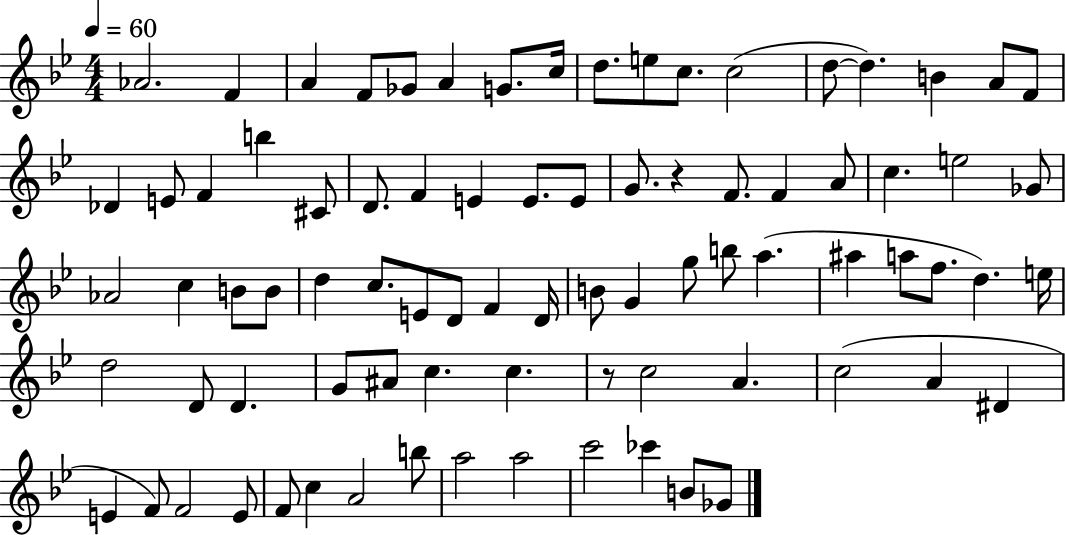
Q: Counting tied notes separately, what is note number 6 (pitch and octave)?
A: A4